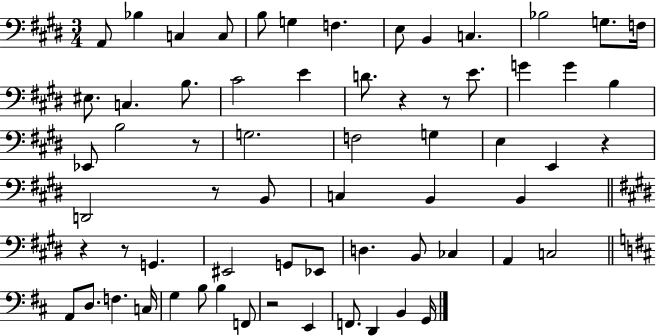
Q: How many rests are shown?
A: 8